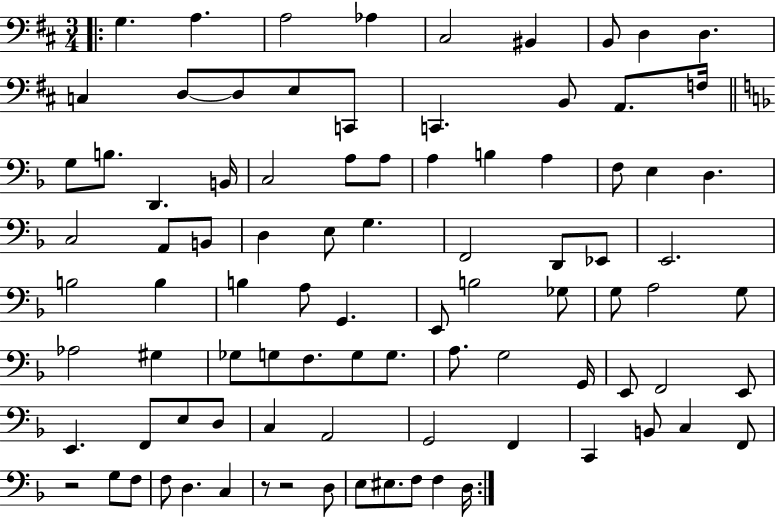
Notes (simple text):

G3/q. A3/q. A3/h Ab3/q C#3/h B#2/q B2/e D3/q D3/q. C3/q D3/e D3/e E3/e C2/e C2/q. B2/e A2/e. F3/s G3/e B3/e. D2/q. B2/s C3/h A3/e A3/e A3/q B3/q A3/q F3/e E3/q D3/q. C3/h A2/e B2/e D3/q E3/e G3/q. F2/h D2/e Eb2/e E2/h. B3/h B3/q B3/q A3/e G2/q. E2/e B3/h Gb3/e G3/e A3/h G3/e Ab3/h G#3/q Gb3/e G3/e F3/e. G3/e G3/e. A3/e. G3/h G2/s E2/e F2/h E2/e E2/q. F2/e E3/e D3/e C3/q A2/h G2/h F2/q C2/q B2/e C3/q F2/e R/h G3/e F3/e F3/e D3/q. C3/q R/e R/h D3/e E3/e E#3/e. F3/e F3/q D3/s